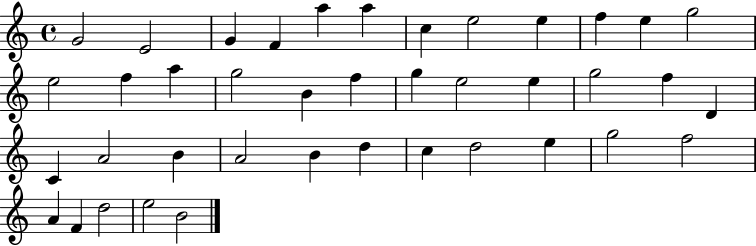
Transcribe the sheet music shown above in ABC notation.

X:1
T:
M:C
L:1/8
K:C
G4 E4 | G2 F2 a2 a2 | c2 e4 e2 | f2 e2 g4 |
e4 f2 a2 | g4 B2 f2 | g2 e4 e2 | g4 f2 D2 |
C2 A4 B2 | A4 B2 d2 | c2 d4 e2 | g4 f4 |
A2 F2 d4 | e4 B4 |]